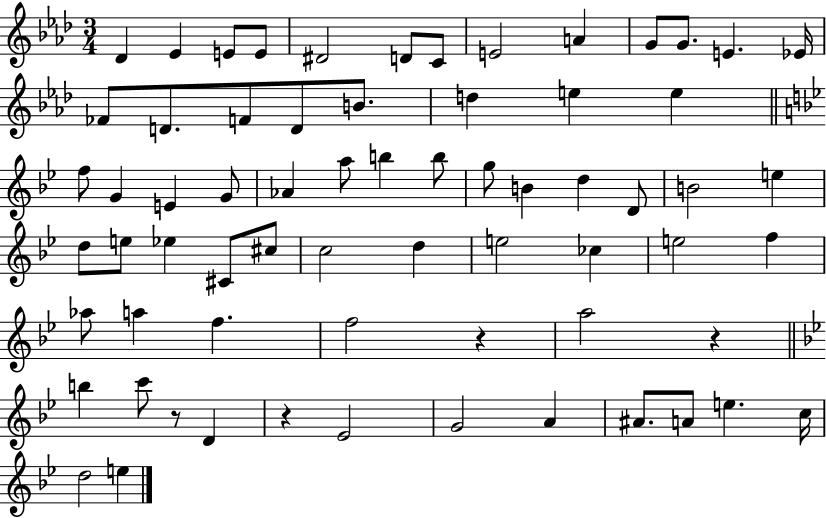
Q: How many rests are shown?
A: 4